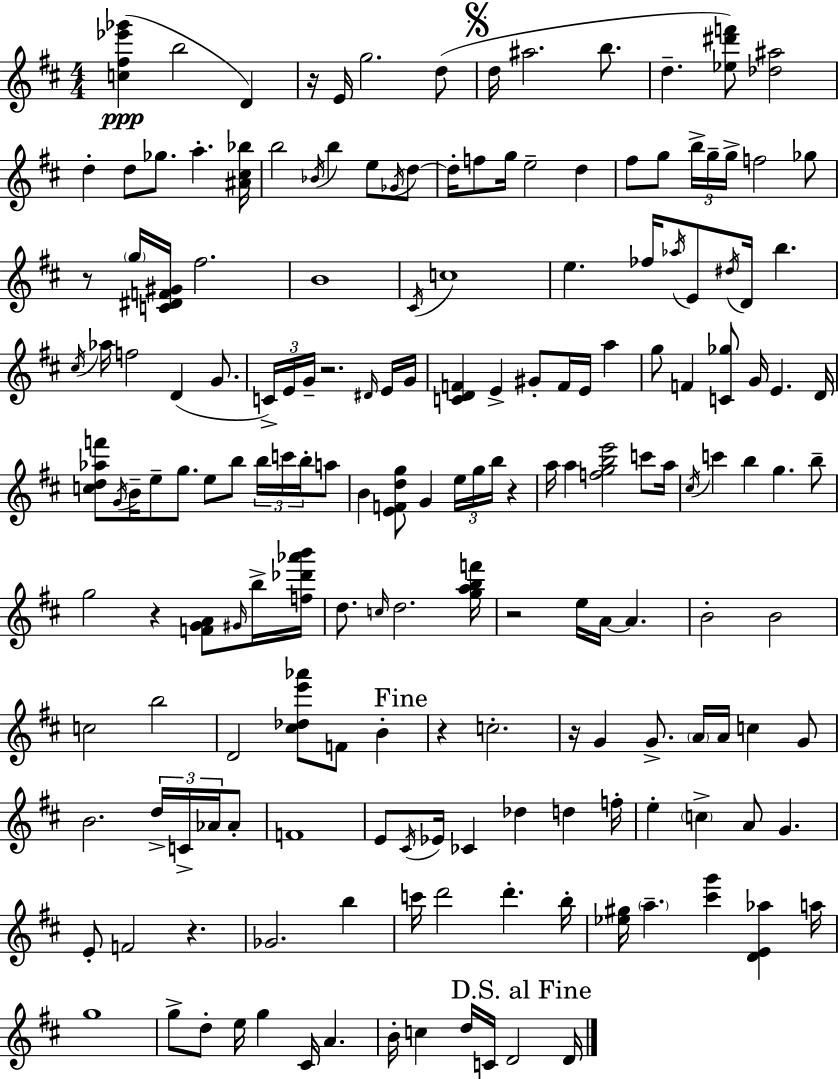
{
  \clef treble
  \numericTimeSignature
  \time 4/4
  \key d \major
  <c'' fis'' ees''' ges'''>4(\ppp b''2 d'4) | r16 e'16 g''2. d''8( | \mark \markup { \musicglyph "scripts.segno" } d''16 ais''2. b''8. | d''4.-- <ees'' dis''' f'''>8) <des'' ais''>2 | \break d''4-. d''8 ges''8. a''4.-. <ais' cis'' bes''>16 | b''2 \acciaccatura { bes'16 } b''4 e''8 \acciaccatura { ges'16 } d''8~ | d''16-. f''8 g''16 e''2-- d''4 | fis''8 g''8 \tuplet 3/2 { b''16-> g''16-- g''16-> } f''2 ges''8 | \break r8 \parenthesize g''16 <c' dis' f' gis'>16 fis''2. | b'1 | \acciaccatura { cis'16 } c''1 | e''4. fes''16 \acciaccatura { aes''16 } e'8 \acciaccatura { dis''16 } d'16 b''4. | \break \acciaccatura { cis''16 } aes''16 f''2 d'4( g'8. | \tuplet 3/2 { c'16->) e'16 g'16-- } r2. \grace { dis'16 } e'16 g'16 | <c' d' f'>4 e'4-> gis'8-. f'16 e'16 a''4 | g''8 f'4 <c' ges''>8 g'16 e'4. d'16 | \break <c'' d'' aes'' f'''>8 \acciaccatura { g'16 } b'16-- e''8-- g''8. e''8 b''8 \tuplet 3/2 { b''16 c'''16 b''16-. } a''8 | b'4 <e' f' d'' g''>8 g'4 \tuplet 3/2 { e''16 g''16 b''16 } r4 | a''16 a''4 <f'' g'' b'' e'''>2 c'''8 a''16 | \acciaccatura { cis''16 } c'''4 b''4 g''4. b''8-- | \break g''2 r4 <f' g' a'>8 \grace { gis'16 } b''16-> <f'' des''' aes''' b'''>16 | d''8. \grace { c''16 } d''2. <g'' a'' b'' f'''>16 | r2 e''16 a'16~ a'4. | b'2-. b'2 | \break c''2 b''2 | d'2 <cis'' des'' e''' aes'''>8 f'8 b'4-. | \once \override Score.RehearsalMark.break-visibility = #begin-of-line-invisible \once \override Score.RehearsalMark.self-alignment-X = #RIGHT \mark "Fine" r4 c''2.-. | r16 g'4 g'8.-> \parenthesize a'16 a'16 c''4 g'8 | \break b'2. \tuplet 3/2 { d''16-> c'16-> aes'16 } aes'8-. | f'1 | e'8 \acciaccatura { cis'16 } ees'16 ces'4 des''4 d''4 f''16-. | e''4-. \parenthesize c''4-> a'8 g'4. | \break e'8-. f'2 r4. | ges'2. b''4 | c'''16 d'''2 d'''4.-. b''16-. | <ees'' gis''>16 \parenthesize a''4.-- <cis''' g'''>4 <d' e' aes''>4 a''16 | \break g''1 | g''8-> d''8-. e''16 g''4 cis'16 a'4. | b'16-. c''4 d''16 c'16 d'2 d'16 | \once \override Score.RehearsalMark.break-visibility = #begin-of-line-invisible \once \override Score.RehearsalMark.self-alignment-X = #RIGHT \mark "D.S. al Fine" \bar "|."
}